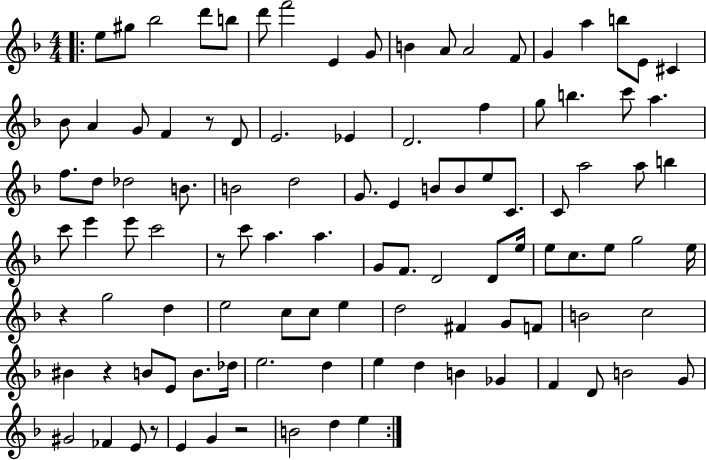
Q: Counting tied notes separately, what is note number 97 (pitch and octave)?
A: B4